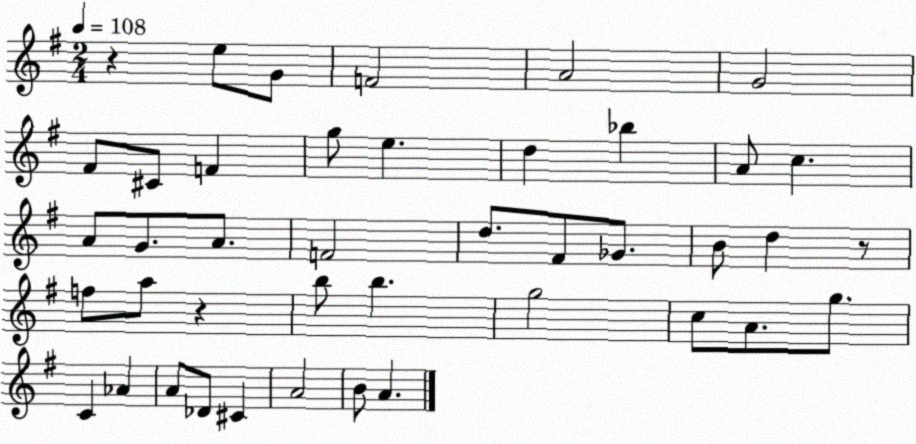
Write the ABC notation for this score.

X:1
T:
M:2/4
L:1/8
Q:1/4=108
K:G
z2 e G | =F4 | A4 | G4 |
F ^C =F2 | g e3 | d2 _b2 | A c3 |
A G3/2 A3/2 | =F4 | d3/2 F _G3/2 | B d2 z |
=f a z2 | b b3 | g4 | c A3/2 g3/2 |
C2 _A2 | A _D ^C2 | A4 | B A3 |]